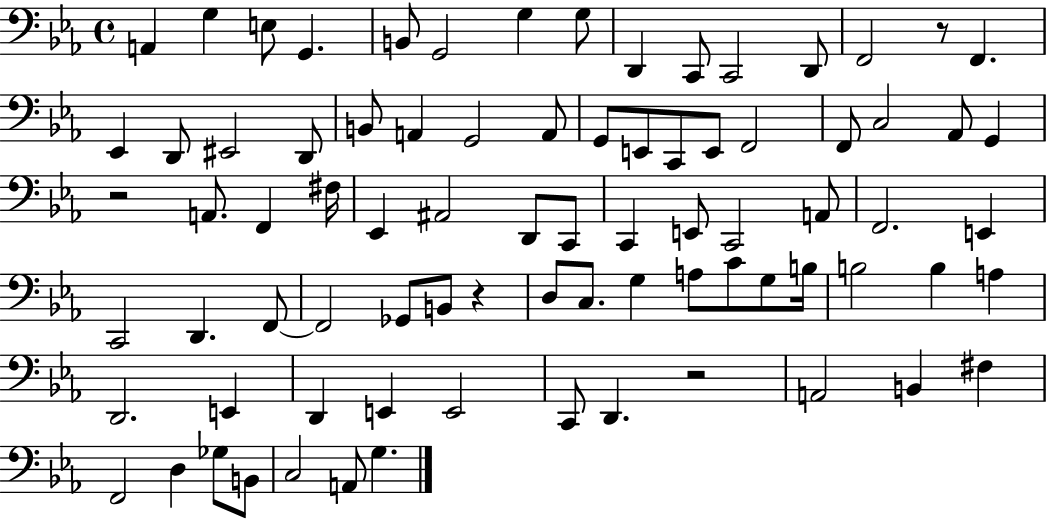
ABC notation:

X:1
T:
M:C
L:1/8
K:Eb clef=bass
=A,,2 G,2 =E, G,,3 | =B,, G,,4 G,2 G, | D,,2 C,, C,,4 D,, | F,,4 z F,,3 |
E,,2 D,, ^E,,4 D,, | =B,, =A,,2 G,,4 =A,, | G,, =E,, C,, =E,, F,,4 | F,, C,4 A,, G,,2 |
z4 =A,,3/2 F,,2 ^F,/2 | E,,2 ^A,,4 D,, C,, | C,,2 =E,, C,,4 =A,, | F,,6 =E,,2 |
C,,4 D,,3 F,,- | F,,4 _G,, =B,, z2 | D, C,3/2 G,2 =A, C G, =B,/2 | =B,4 =B,2 =A,2 |
D,,6 =E,,2 | D,,2 =E,,2 =E,,4 | C,, D,,3 z4 | =A,,4 =B,,2 ^F,2 |
F,,4 D,2 _G, =B,, | C,4 =A,, G,3 |]